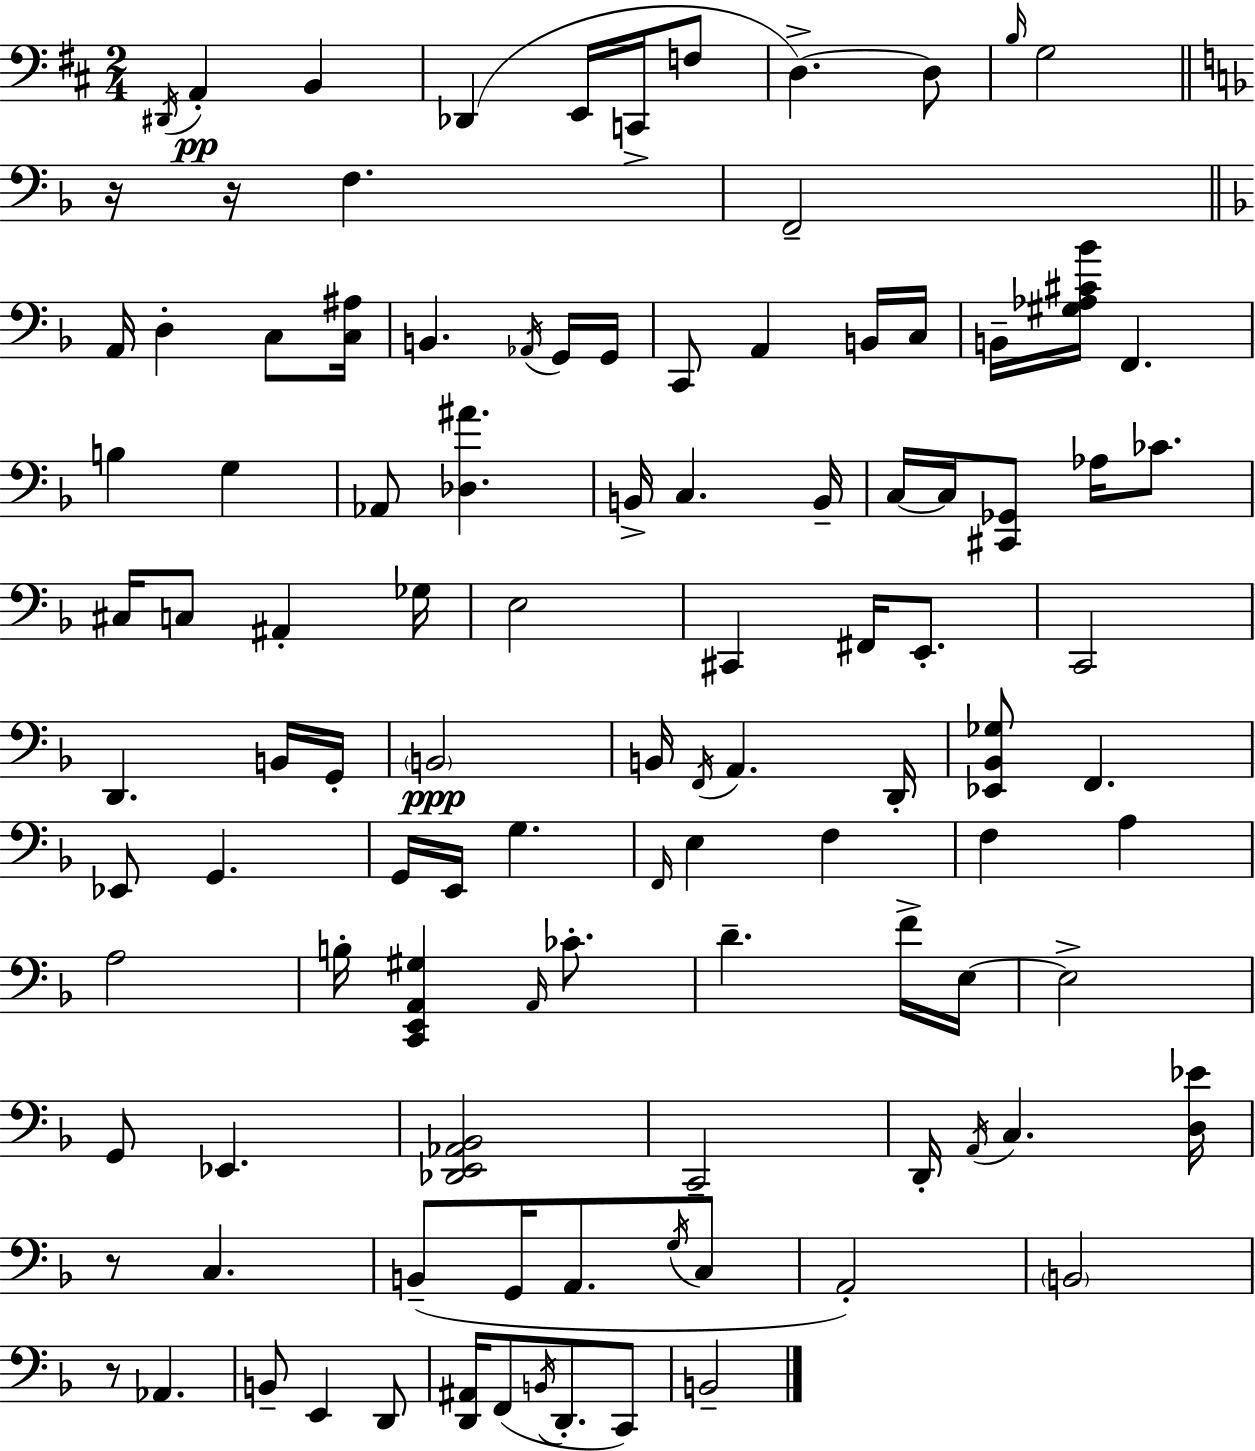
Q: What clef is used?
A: bass